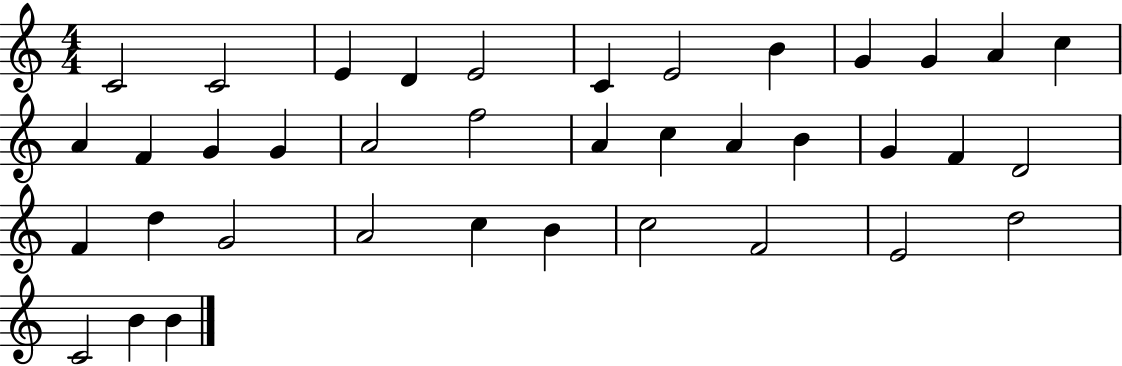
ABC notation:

X:1
T:
M:4/4
L:1/8
K:C
C4 C4 | E2 D2 E4 | C2 E4 B2 | G2 G2 A2 c2 |
A2 F2 G2 G2 | A4 f4 | A2 c2 A2 B2 | G2 F2 D4 |
F2 d2 G4 | A4 c2 B2 | c4 F4 | E4 d4 |
C4 B2 B2 |]